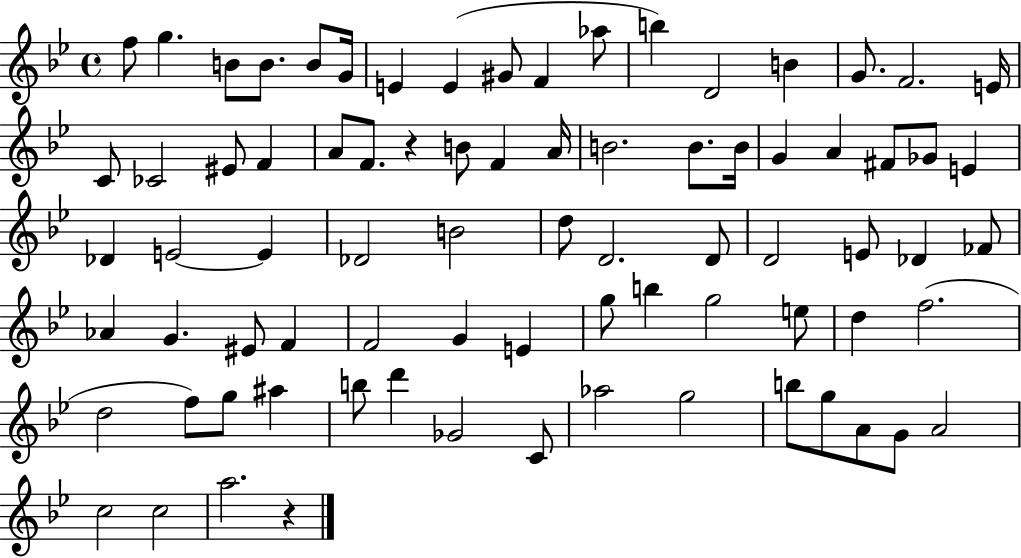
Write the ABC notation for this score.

X:1
T:
M:C
L:1/8
K:Bb
f g3 =B =B3/2 =B G/2 | =E2 (=E2 ^G F2 _a | =b2) D4 =B2 | G3/2 F6 =E/2 |
C _C4 ^E F2 | A F3/2 z2 =B F2 A/2 | =B6 =B3/2 =B/2 | G2 A2 ^F _G =E2 |
_D2 =E4- =E2 | _D4 =B4 | d D6 D | D4 =E _D2 _F |
_A2 G3 ^E F2 | F4 G2 =E2 | g =b2 g4 =e | d2 (f6 |
d4 f) g ^a2 | =b d'2 _G4 C | _a4 g4 | =b g A G A4 |
c4 c4 | a6 z2 |]